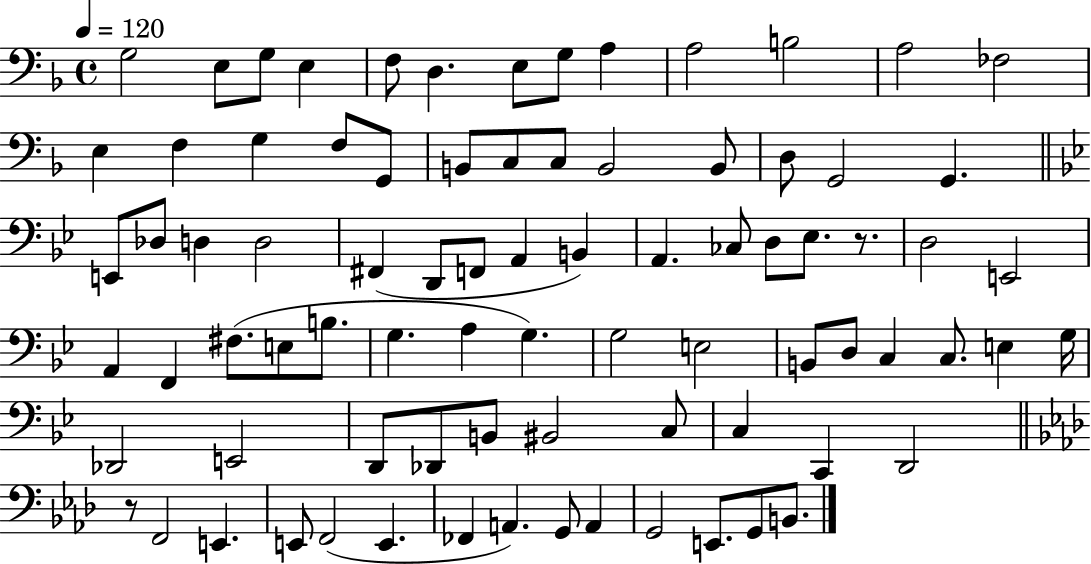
{
  \clef bass
  \time 4/4
  \defaultTimeSignature
  \key f \major
  \tempo 4 = 120
  g2 e8 g8 e4 | f8 d4. e8 g8 a4 | a2 b2 | a2 fes2 | \break e4 f4 g4 f8 g,8 | b,8 c8 c8 b,2 b,8 | d8 g,2 g,4. | \bar "||" \break \key g \minor e,8 des8 d4 d2 | fis,4( d,8 f,8 a,4 b,4) | a,4. ces8 d8 ees8. r8. | d2 e,2 | \break a,4 f,4 fis8.( e8 b8. | g4. a4 g4.) | g2 e2 | b,8 d8 c4 c8. e4 g16 | \break des,2 e,2 | d,8 des,8 b,8 bis,2 c8 | c4 c,4 d,2 | \bar "||" \break \key f \minor r8 f,2 e,4. | e,8 f,2( e,4. | fes,4 a,4.) g,8 a,4 | g,2 e,8. g,8 b,8. | \break \bar "|."
}